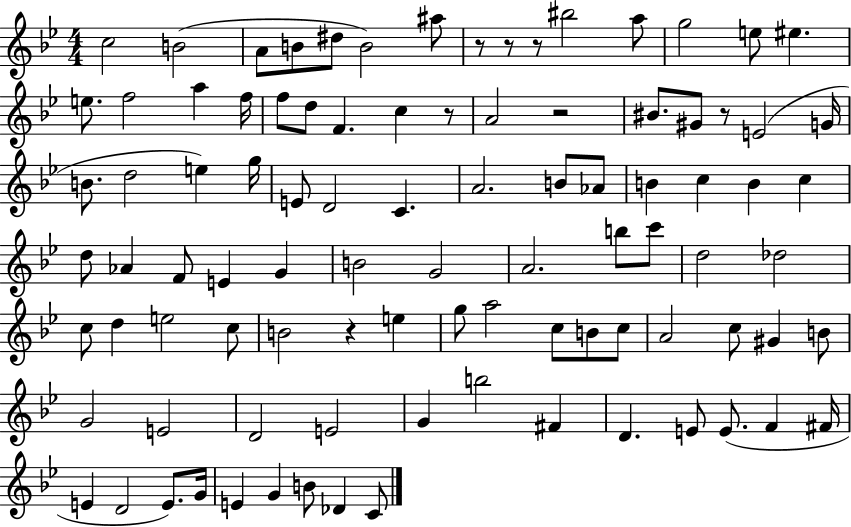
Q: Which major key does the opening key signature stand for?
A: Bb major